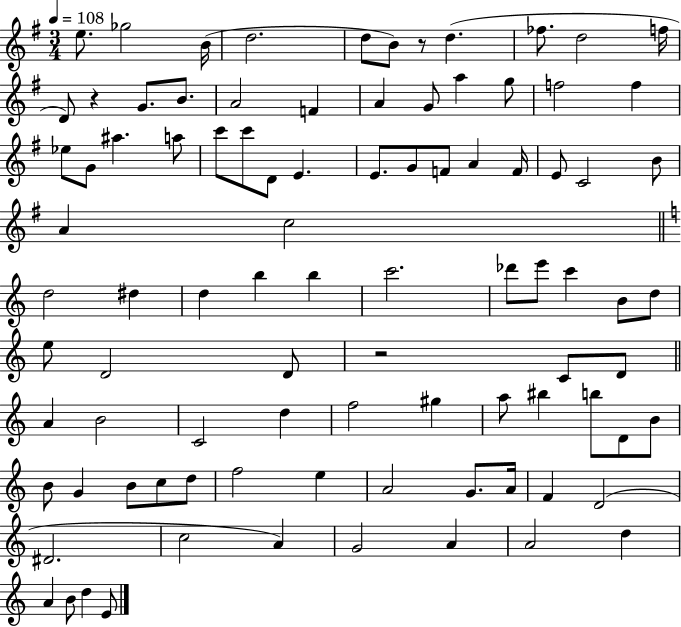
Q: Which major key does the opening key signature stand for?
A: G major